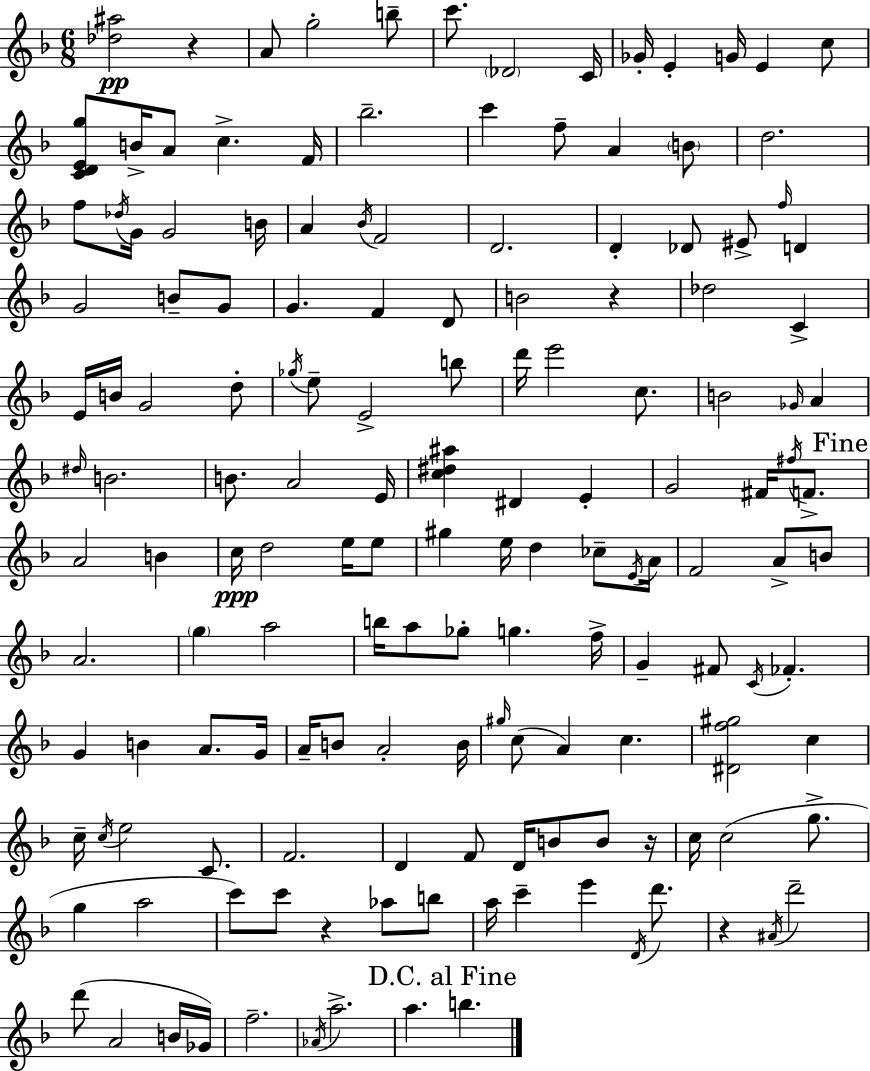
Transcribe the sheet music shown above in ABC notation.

X:1
T:
M:6/8
L:1/8
K:F
!pp![_d^a]4 z2 | A .g4 !tenuto!=b | c'3/2 _D4 C/2 | ._G/2 .E2 =G/2 E2 c |
[CDEg] !accent!=B/2 A !accent!c3 F/2 | !tenuto!b6 | c'2 !tenuto!f A2 =B | d6 |
f {/_d/2} G/2 G4 =B/2 | A2 {/B/2} F4 | D6 | .D2 _D !accent!^E {f/2} =D2 |
G4 !tenuto!=B G | G3 F2 D | =B4 z2 | _d4 !accent!C2 |
E/2 =B/2 G4 .d | {/_g/2} !tenuto!e !accent!E4 =b | d'/2 e'4 c3/2 | =B4 {_G/2} A2 |
{^d/2} =B6 | =B3/2 A4 E/2 | [c^d^a]2 ^D2 .E2 | G4 ^F/2 {/^f/2} !accent!=F3/2 "^Fine"|
A4 =B2 | !ppp!c/2 d4 e/2 e | ^g2 e/2 d2 !tenuto!_c {/E/2} A/2 | F4 !accent!A =B |
A6 | g2 a4 | =b/2 a ._g =g3 !accent!f/2 | !tenuto!G2 ^F {/C/2} ._F3 |
G2 =B2 A3/2 G/2 | !tenuto!A/2 =B .A4 =B/2 | {^g/2} (c A2) c3 | [^Df^g]4 c2 |
!tenuto!c/2 {/c/2} e4 C3/2 | F6 | D2 F D/2 =B =B z/2 | c/2 (c4 !accent!g3/2 |
g2 a4 | c') c' z2 _a =b | a/2 !tenuto!c'2 e'2 {/D/2} d'3/2 | z2 {/^A/2} !tenuto!d'4 |
(d' A4 =B/2 _G/2) | !tenuto!f6 | {/_A/2} !accent!=a6 | a3 =b3 "^D.C. al Fine"|]